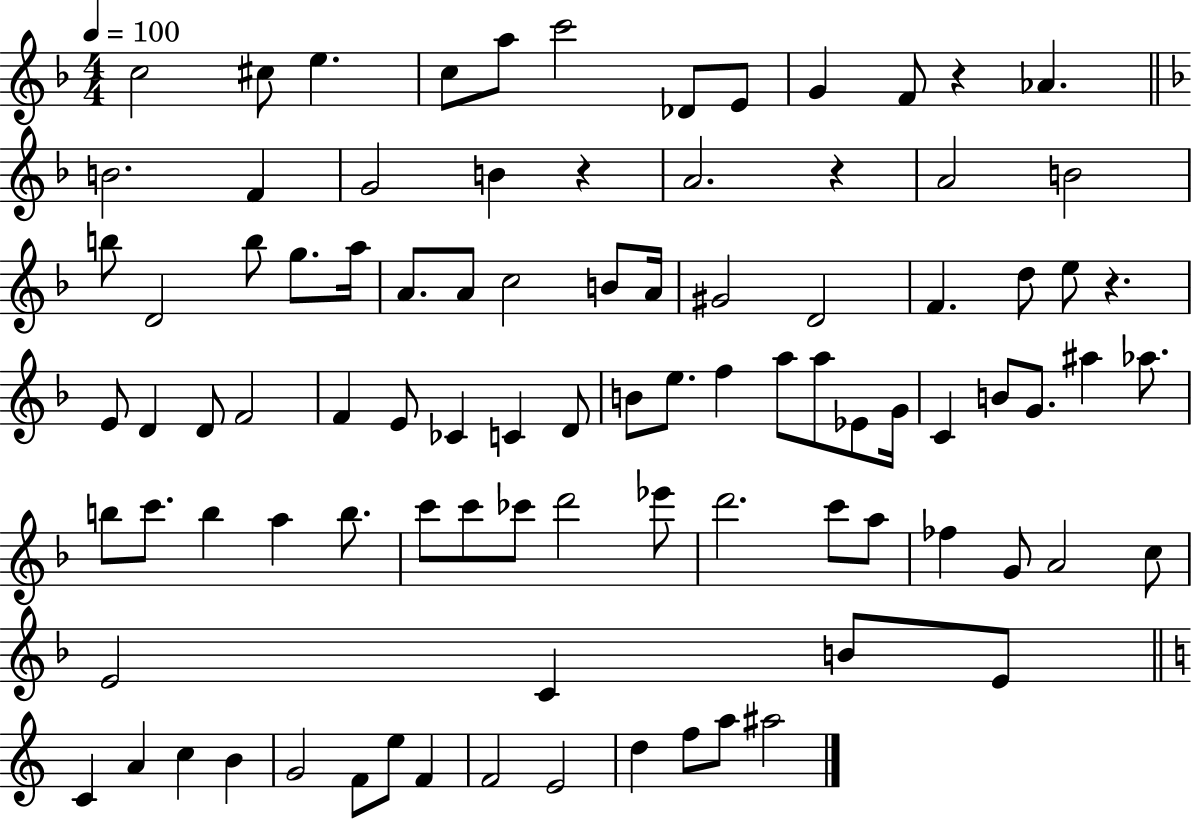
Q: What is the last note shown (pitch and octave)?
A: A#5